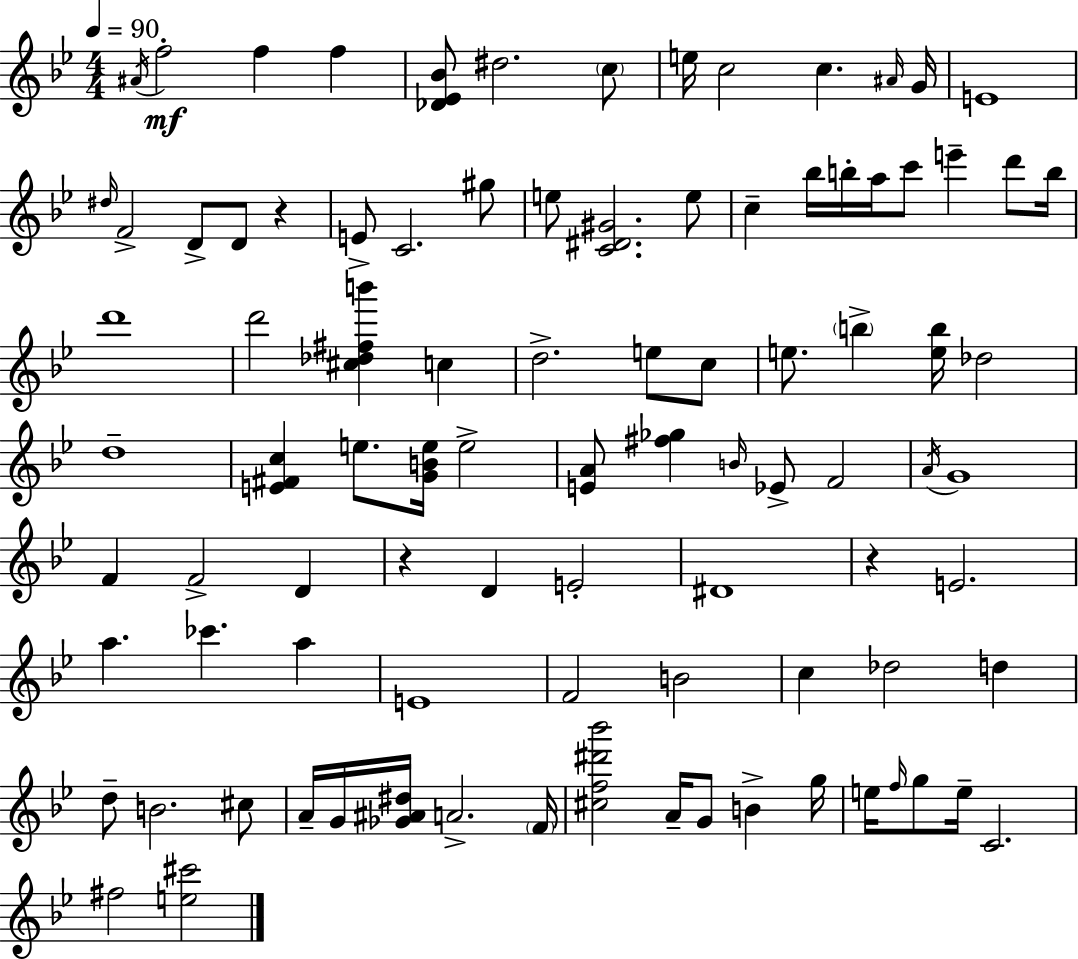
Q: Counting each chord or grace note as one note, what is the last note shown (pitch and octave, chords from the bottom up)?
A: [E5,C#6]